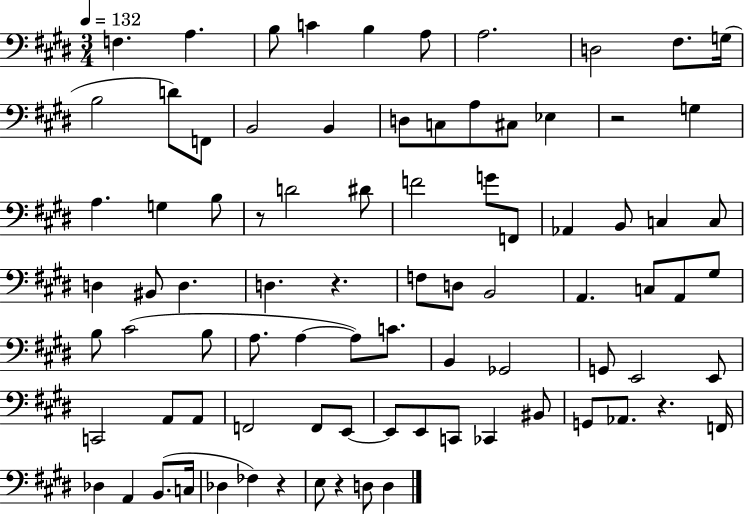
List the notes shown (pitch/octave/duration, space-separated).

F3/q. A3/q. B3/e C4/q B3/q A3/e A3/h. D3/h F#3/e. G3/s B3/h D4/e F2/e B2/h B2/q D3/e C3/e A3/e C#3/e Eb3/q R/h G3/q A3/q. G3/q B3/e R/e D4/h D#4/e F4/h G4/e F2/e Ab2/q B2/e C3/q C3/e D3/q B#2/e D3/q. D3/q. R/q. F3/e D3/e B2/h A2/q. C3/e A2/e G#3/e B3/e C#4/h B3/e A3/e. A3/q A3/e C4/e. B2/q Gb2/h G2/e E2/h E2/e C2/h A2/e A2/e F2/h F2/e E2/e E2/e E2/e C2/e Cb2/q B#2/e G2/e Ab2/e. R/q. F2/s Db3/q A2/q B2/e. C3/s Db3/q Fb3/q R/q E3/e R/q D3/e D3/q